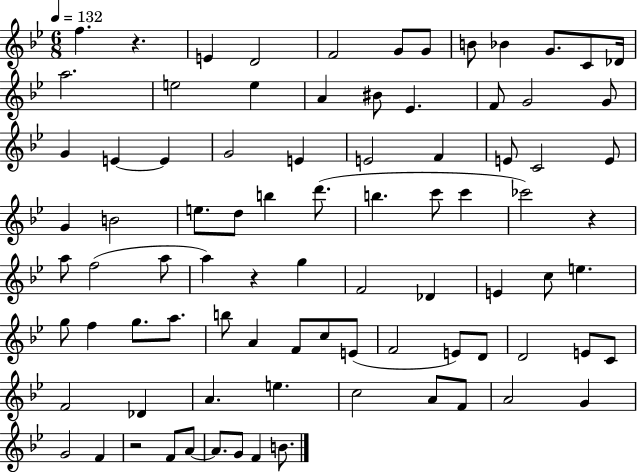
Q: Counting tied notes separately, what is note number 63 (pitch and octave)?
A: D4